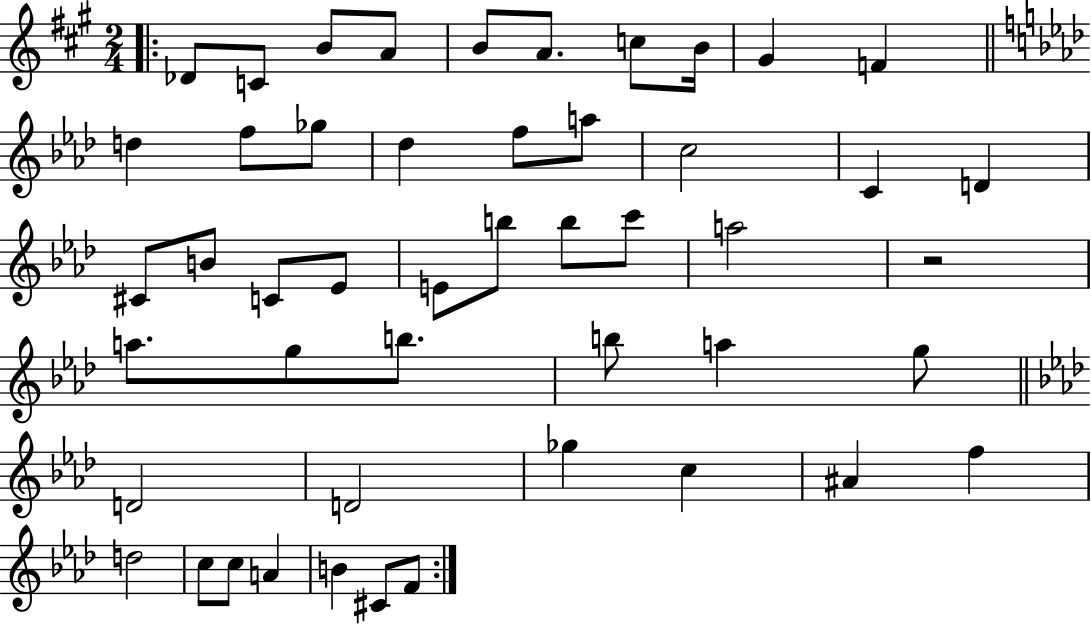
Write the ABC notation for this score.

X:1
T:
M:2/4
L:1/8
K:A
|: _D =C B A | B A3/2 =c B/2 | G2 =F2 ||
K:Ab
=d2 f _g | d2 f =a | c4 | C2 =D2 |
^C =B =C E | =E =b =b c' | =a4 | z4 |
=a3/2 g =b3/2 | =b =a2 g ||
K:Ab
=D4 | =D4 | _g2 c2 | ^A2 f2 |
=d4 | c c =A2 | =B2 ^C F :|